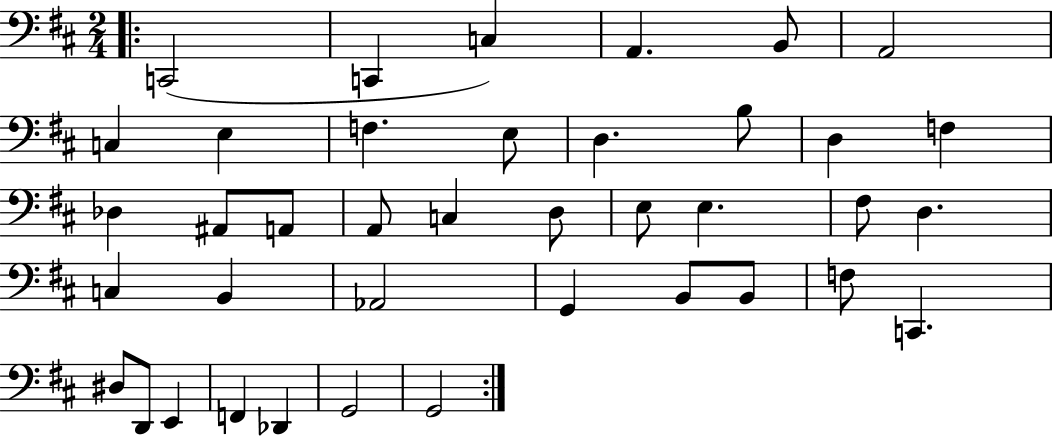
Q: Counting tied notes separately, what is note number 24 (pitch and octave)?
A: D3